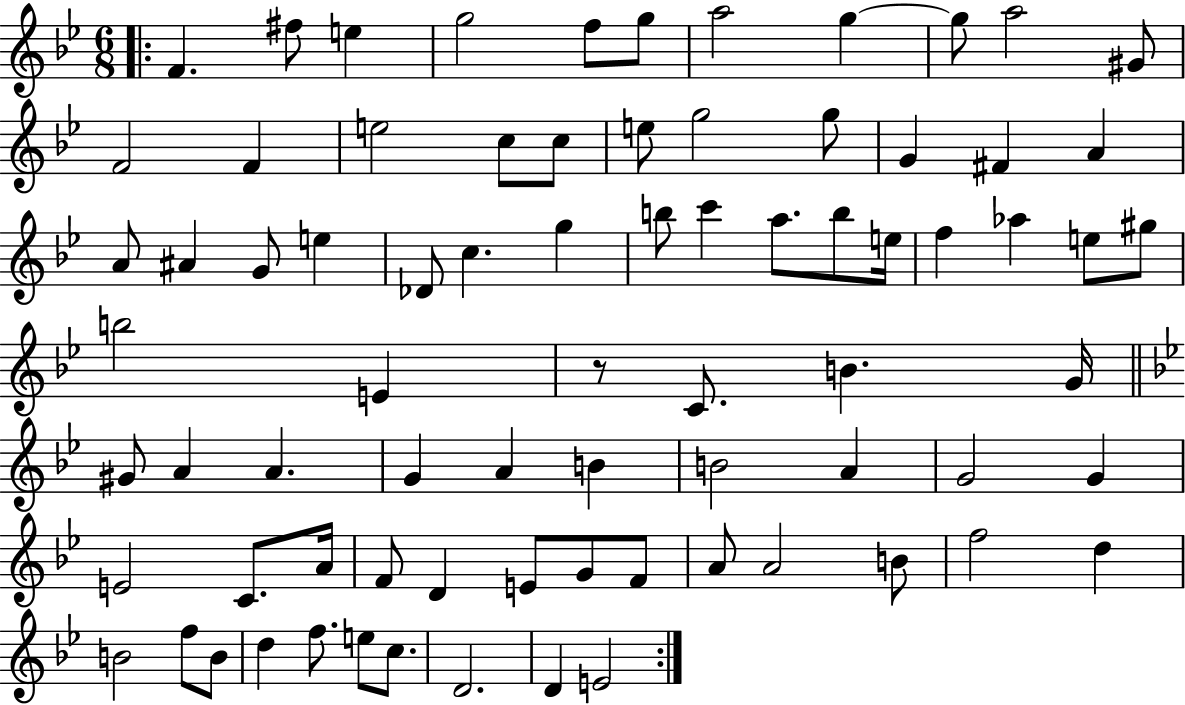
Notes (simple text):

F4/q. F#5/e E5/q G5/h F5/e G5/e A5/h G5/q G5/e A5/h G#4/e F4/h F4/q E5/h C5/e C5/e E5/e G5/h G5/e G4/q F#4/q A4/q A4/e A#4/q G4/e E5/q Db4/e C5/q. G5/q B5/e C6/q A5/e. B5/e E5/s F5/q Ab5/q E5/e G#5/e B5/h E4/q R/e C4/e. B4/q. G4/s G#4/e A4/q A4/q. G4/q A4/q B4/q B4/h A4/q G4/h G4/q E4/h C4/e. A4/s F4/e D4/q E4/e G4/e F4/e A4/e A4/h B4/e F5/h D5/q B4/h F5/e B4/e D5/q F5/e. E5/e C5/e. D4/h. D4/q E4/h